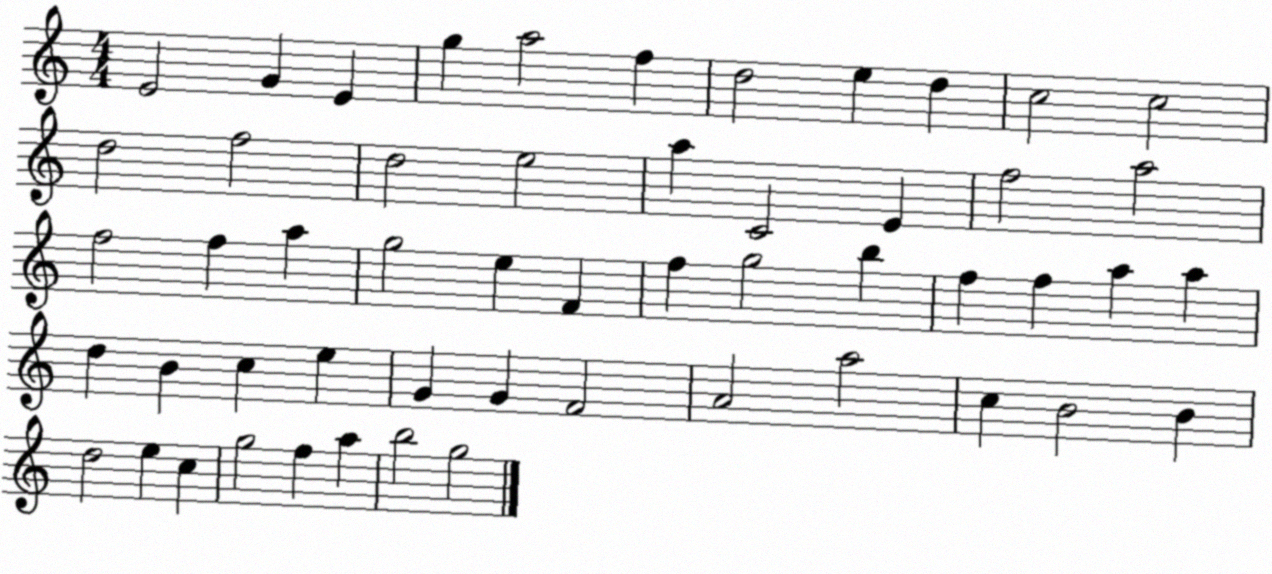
X:1
T:
M:4/4
L:1/8
K:C
E4 G2 E2 | g2 a4 f2 | d4 e2 d2 | c4 c4 |
d4 f4 | d4 e4 | a2 C4 E2 | f4 a4 |
f4 f2 a2 | g4 e2 F2 | f2 g4 b2 | f2 f2 a2 a2 |
d2 B2 c2 e2 | G2 G2 F4 | A4 a4 | c2 B4 B2 |
d4 e2 c2 | g4 f2 a2 | b4 g4 |]